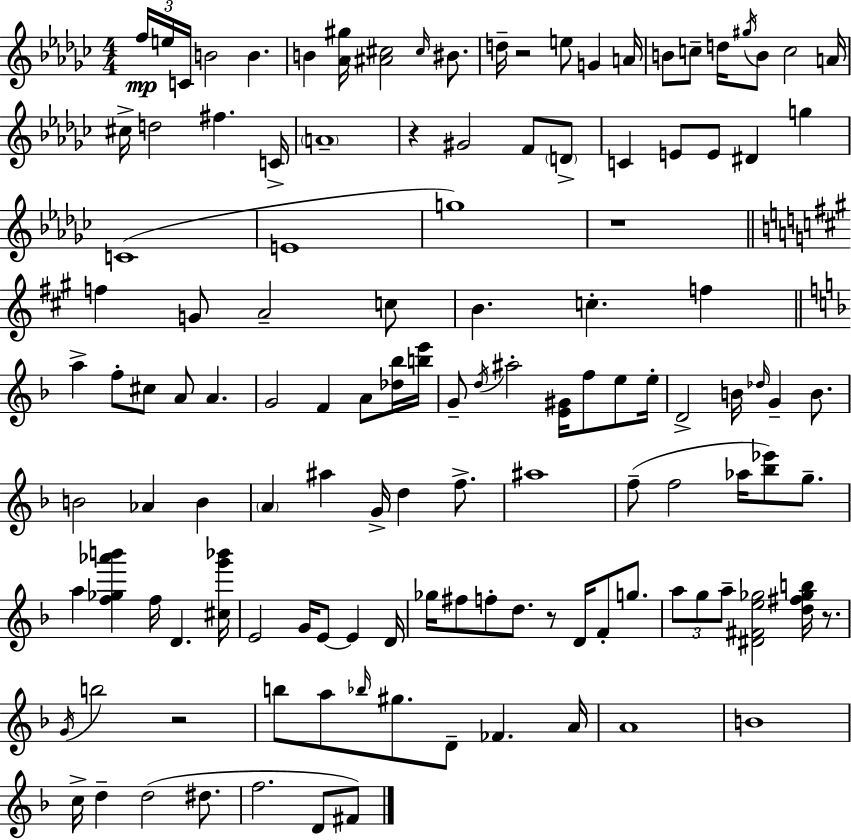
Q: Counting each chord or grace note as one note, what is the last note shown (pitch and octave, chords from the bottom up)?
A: F#4